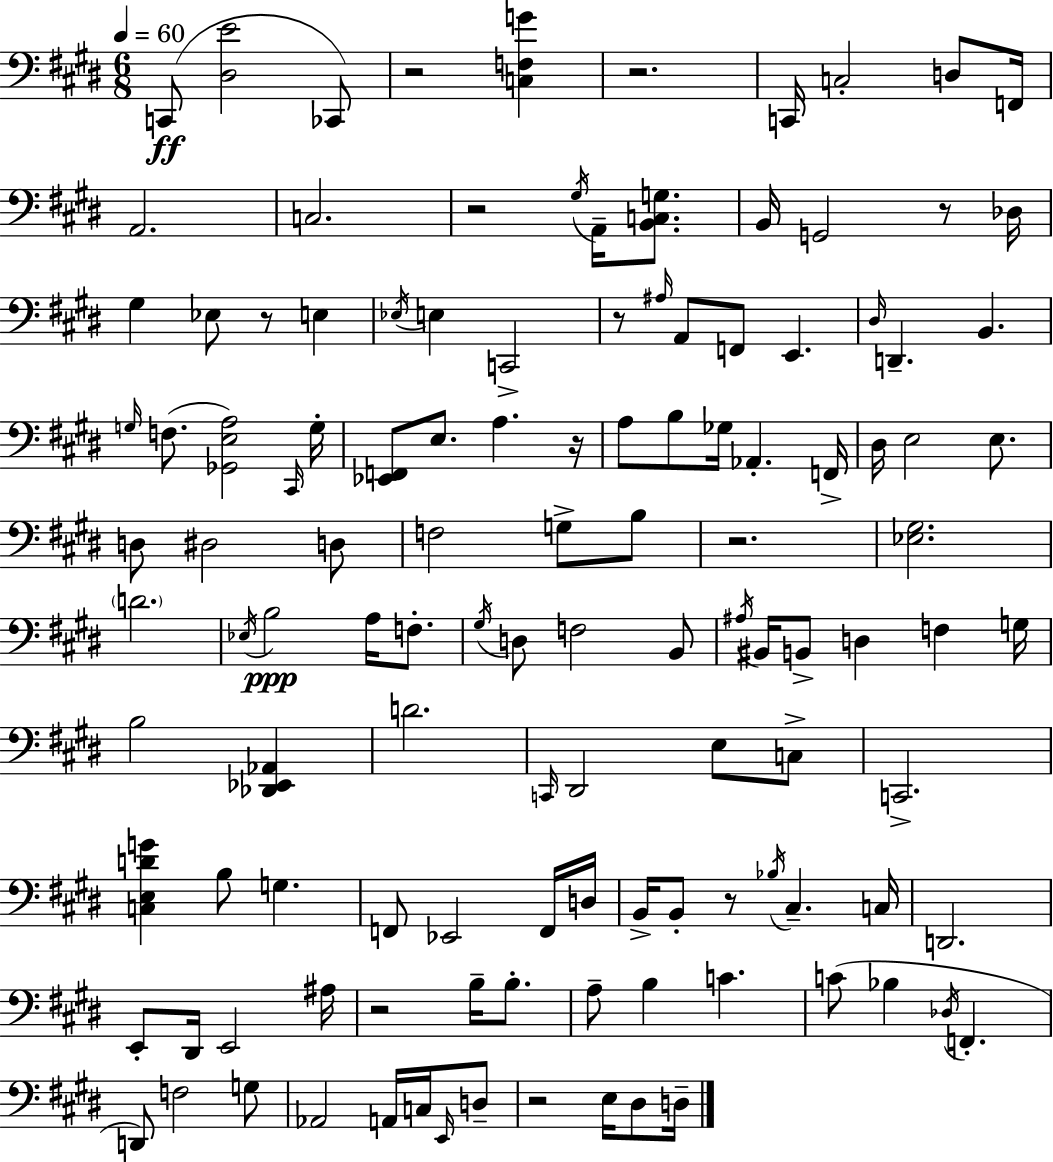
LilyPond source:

{
  \clef bass
  \numericTimeSignature
  \time 6/8
  \key e \major
  \tempo 4 = 60
  c,8(\ff <dis e'>2 ces,8) | r2 <c f g'>4 | r2. | c,16 c2-. d8 f,16 | \break a,2. | c2. | r2 \acciaccatura { gis16 } a,16-- <b, c g>8. | b,16 g,2 r8 des16 | \break gis4 ees8 r8 e4 | \acciaccatura { ees16 } e4 c,2-> | r8 \grace { ais16 } a,8 f,8 e,4. | \grace { dis16 } d,4.-- b,4. | \break \grace { g16 }( f8. <ges, e a>2) \grace { cis,16 } g16-. | <ees, f,>8 e8. a4. r16 | a8 b8 ges16 aes,4.-. f,16-> | dis16 e2 e8. | \break d8 dis2 d8 | f2 g8-> b8 | r2. | <ees gis>2. | \break \parenthesize d'2. | \acciaccatura { ees16 }\ppp b2 a16 f8.-. | \acciaccatura { gis16 } d8 f2 b,8 | \acciaccatura { ais16 } bis,16 b,8-> d4 f4 g16 | \break b2 <des, ees, aes,>4 | d'2. | \grace { c,16 } dis,2 e8 c8-> | c,2.-> | \break <c e d' g'>4 b8 g4. | f,8 ees,2 f,16 d16 | b,16-> b,8-. r8 \acciaccatura { bes16 } cis4.-- c16 | d,2. | \break e,8-. dis,16 e,2 ais16 | r2 b16-- b8.-. | a8-- b4 c'4. | c'8( bes4 \acciaccatura { des16 } f,4.-. | \break d,8) f2 g8 | aes,2 a,16 c16 \grace { e,16 } d8-- | r2 e16 dis8 d16-- | \bar "|."
}